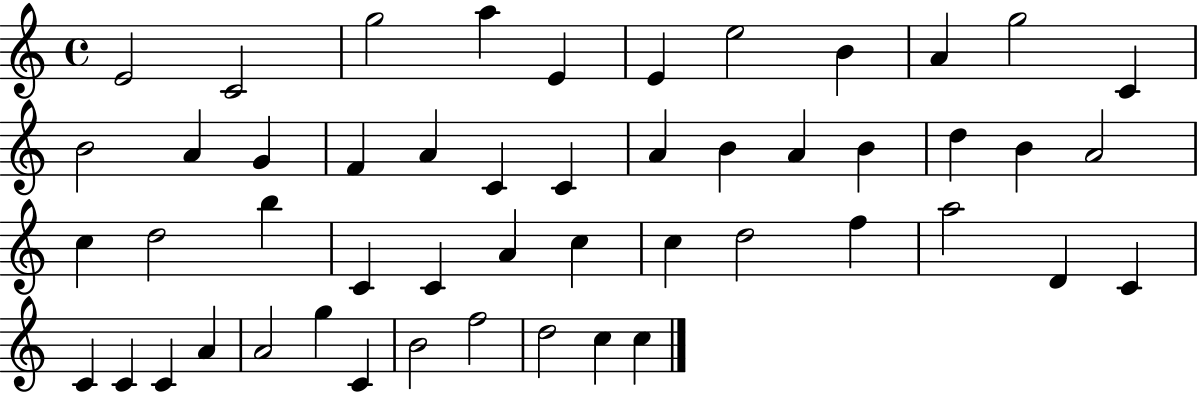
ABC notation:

X:1
T:
M:C
L:1/8
K:C
E4 C4 | g4 a2 E2 | E2 e4 B2 | A2 g4 C2 |
B4 A2 G2 | F2 A2 C2 C2 | A2 B2 A2 B2 | d2 B2 A4 |
c2 d4 b2 | C2 C2 A2 c2 | c2 d4 f2 | a4 D2 C2 |
C2 C2 C2 A2 | A4 g2 C2 | B4 f4 | d4 c2 c2 |]